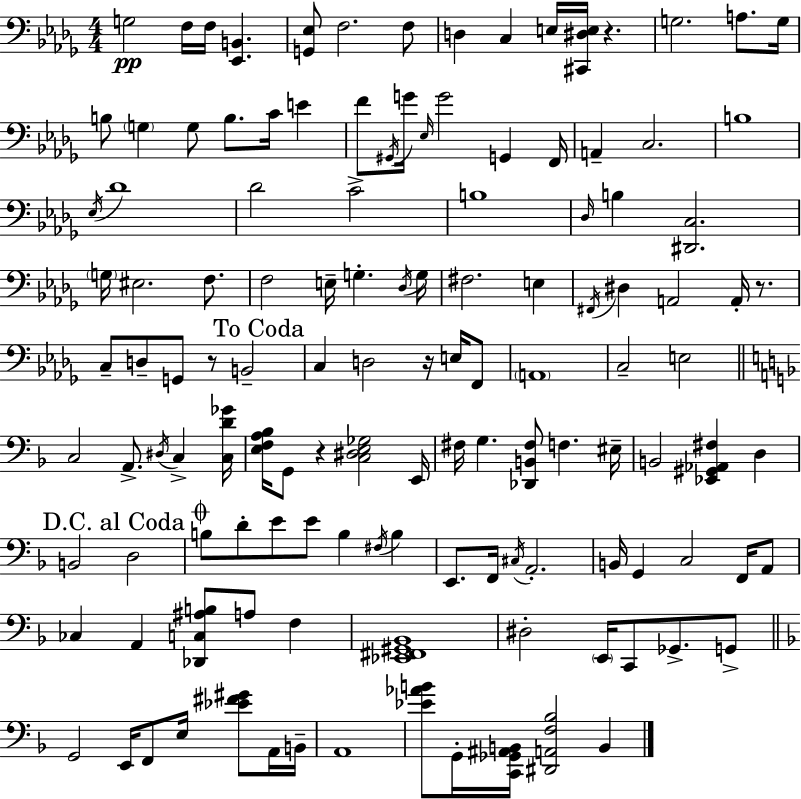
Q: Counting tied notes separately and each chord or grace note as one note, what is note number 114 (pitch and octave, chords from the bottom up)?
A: [Eb4,F#4,G#4]